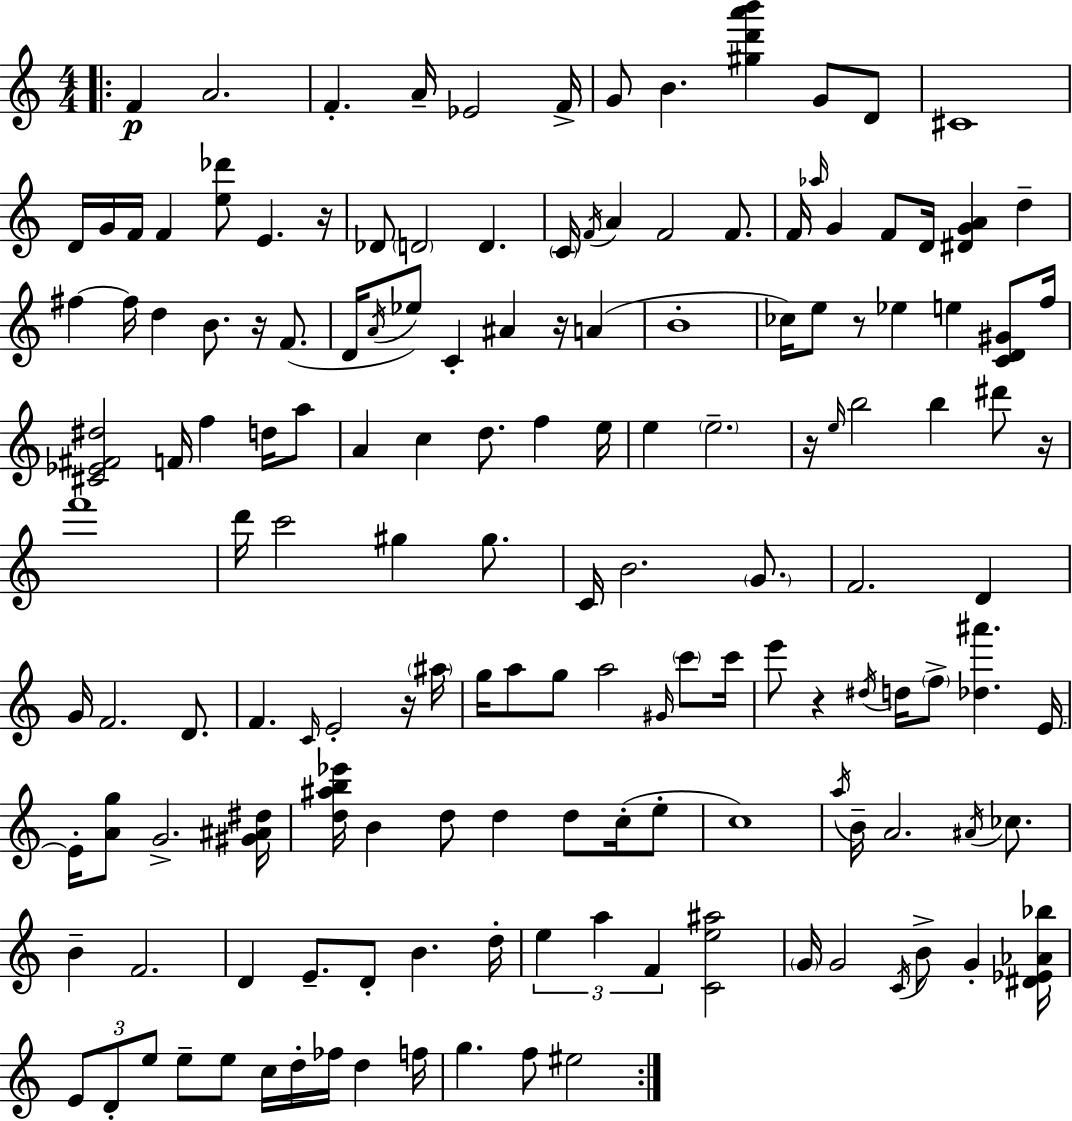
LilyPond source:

{
  \clef treble
  \numericTimeSignature
  \time 4/4
  \key c \major
  \repeat volta 2 { \bar ".|:" f'4\p a'2. | f'4.-. a'16-- ees'2 f'16-> | g'8 b'4. <gis'' d''' a''' b'''>4 g'8 d'8 | cis'1 | \break d'16 g'16 f'16 f'4 <e'' des'''>8 e'4. r16 | des'8 \parenthesize d'2 d'4. | \parenthesize c'16 \acciaccatura { f'16 } a'4 f'2 f'8. | f'16 \grace { aes''16 } g'4 f'8 d'16 <dis' g' a'>4 d''4-- | \break fis''4~ fis''16 d''4 b'8. r16 f'8.( | d'16 \acciaccatura { a'16 } ees''8) c'4-. ais'4 r16 a'4( | b'1-. | ces''16) e''8 r8 ees''4 e''4 <c' d' gis'>8 f''16 | \break <cis' ees' fis' dis''>2 f'16 f''4 d''16 a''8 | a'4 c''4 d''8. f''4 e''16 | e''4 \parenthesize e''2.-- | r16 \grace { e''16 } b''2 b''4 dis'''8 r16 | \break f'''1 | d'''16 c'''2 gis''4 gis''8. | c'16 b'2. \parenthesize g'8. | f'2. d'4 | \break g'16 f'2. d'8. | f'4. \grace { c'16 } e'2-. r16 \parenthesize ais''16 | g''16 a''8 g''8 a''2 \grace { gis'16 } \parenthesize c'''8 c'''16 | e'''8 r4 \acciaccatura { dis''16 } d''16 \parenthesize f''8-> <des'' ais'''>4. e'16~ | \break e'16-. <a' g''>8 g'2.-> <gis' ais' dis''>16 | <d'' ais'' b'' ees'''>16 b'4 d''8 d''4 d''8 c''16-.( e''8-. | c''1) | \acciaccatura { a''16 } b'16-- a'2. \acciaccatura { ais'16 } ces''8. | \break b'4-- f'2. | d'4 e'8.-- d'8-. b'4. d''16-. | \tuplet 3/2 { e''4 a''4 f'4 } <c' e'' ais''>2 | \parenthesize g'16 g'2 \acciaccatura { c'16 } b'8-> g'4-. <dis' ees' aes' bes''>16 | \break \tuplet 3/2 { e'8 d'8-. e''8 } e''8-- e''8 c''16 d''16-. fes''16 d''4 f''16 | g''4. f''8 eis''2 | }
}